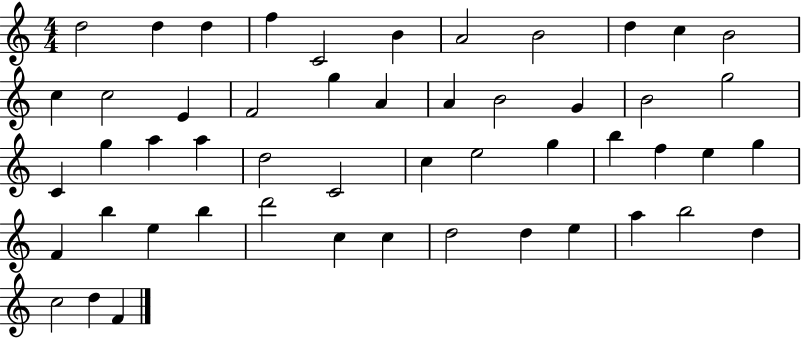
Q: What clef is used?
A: treble